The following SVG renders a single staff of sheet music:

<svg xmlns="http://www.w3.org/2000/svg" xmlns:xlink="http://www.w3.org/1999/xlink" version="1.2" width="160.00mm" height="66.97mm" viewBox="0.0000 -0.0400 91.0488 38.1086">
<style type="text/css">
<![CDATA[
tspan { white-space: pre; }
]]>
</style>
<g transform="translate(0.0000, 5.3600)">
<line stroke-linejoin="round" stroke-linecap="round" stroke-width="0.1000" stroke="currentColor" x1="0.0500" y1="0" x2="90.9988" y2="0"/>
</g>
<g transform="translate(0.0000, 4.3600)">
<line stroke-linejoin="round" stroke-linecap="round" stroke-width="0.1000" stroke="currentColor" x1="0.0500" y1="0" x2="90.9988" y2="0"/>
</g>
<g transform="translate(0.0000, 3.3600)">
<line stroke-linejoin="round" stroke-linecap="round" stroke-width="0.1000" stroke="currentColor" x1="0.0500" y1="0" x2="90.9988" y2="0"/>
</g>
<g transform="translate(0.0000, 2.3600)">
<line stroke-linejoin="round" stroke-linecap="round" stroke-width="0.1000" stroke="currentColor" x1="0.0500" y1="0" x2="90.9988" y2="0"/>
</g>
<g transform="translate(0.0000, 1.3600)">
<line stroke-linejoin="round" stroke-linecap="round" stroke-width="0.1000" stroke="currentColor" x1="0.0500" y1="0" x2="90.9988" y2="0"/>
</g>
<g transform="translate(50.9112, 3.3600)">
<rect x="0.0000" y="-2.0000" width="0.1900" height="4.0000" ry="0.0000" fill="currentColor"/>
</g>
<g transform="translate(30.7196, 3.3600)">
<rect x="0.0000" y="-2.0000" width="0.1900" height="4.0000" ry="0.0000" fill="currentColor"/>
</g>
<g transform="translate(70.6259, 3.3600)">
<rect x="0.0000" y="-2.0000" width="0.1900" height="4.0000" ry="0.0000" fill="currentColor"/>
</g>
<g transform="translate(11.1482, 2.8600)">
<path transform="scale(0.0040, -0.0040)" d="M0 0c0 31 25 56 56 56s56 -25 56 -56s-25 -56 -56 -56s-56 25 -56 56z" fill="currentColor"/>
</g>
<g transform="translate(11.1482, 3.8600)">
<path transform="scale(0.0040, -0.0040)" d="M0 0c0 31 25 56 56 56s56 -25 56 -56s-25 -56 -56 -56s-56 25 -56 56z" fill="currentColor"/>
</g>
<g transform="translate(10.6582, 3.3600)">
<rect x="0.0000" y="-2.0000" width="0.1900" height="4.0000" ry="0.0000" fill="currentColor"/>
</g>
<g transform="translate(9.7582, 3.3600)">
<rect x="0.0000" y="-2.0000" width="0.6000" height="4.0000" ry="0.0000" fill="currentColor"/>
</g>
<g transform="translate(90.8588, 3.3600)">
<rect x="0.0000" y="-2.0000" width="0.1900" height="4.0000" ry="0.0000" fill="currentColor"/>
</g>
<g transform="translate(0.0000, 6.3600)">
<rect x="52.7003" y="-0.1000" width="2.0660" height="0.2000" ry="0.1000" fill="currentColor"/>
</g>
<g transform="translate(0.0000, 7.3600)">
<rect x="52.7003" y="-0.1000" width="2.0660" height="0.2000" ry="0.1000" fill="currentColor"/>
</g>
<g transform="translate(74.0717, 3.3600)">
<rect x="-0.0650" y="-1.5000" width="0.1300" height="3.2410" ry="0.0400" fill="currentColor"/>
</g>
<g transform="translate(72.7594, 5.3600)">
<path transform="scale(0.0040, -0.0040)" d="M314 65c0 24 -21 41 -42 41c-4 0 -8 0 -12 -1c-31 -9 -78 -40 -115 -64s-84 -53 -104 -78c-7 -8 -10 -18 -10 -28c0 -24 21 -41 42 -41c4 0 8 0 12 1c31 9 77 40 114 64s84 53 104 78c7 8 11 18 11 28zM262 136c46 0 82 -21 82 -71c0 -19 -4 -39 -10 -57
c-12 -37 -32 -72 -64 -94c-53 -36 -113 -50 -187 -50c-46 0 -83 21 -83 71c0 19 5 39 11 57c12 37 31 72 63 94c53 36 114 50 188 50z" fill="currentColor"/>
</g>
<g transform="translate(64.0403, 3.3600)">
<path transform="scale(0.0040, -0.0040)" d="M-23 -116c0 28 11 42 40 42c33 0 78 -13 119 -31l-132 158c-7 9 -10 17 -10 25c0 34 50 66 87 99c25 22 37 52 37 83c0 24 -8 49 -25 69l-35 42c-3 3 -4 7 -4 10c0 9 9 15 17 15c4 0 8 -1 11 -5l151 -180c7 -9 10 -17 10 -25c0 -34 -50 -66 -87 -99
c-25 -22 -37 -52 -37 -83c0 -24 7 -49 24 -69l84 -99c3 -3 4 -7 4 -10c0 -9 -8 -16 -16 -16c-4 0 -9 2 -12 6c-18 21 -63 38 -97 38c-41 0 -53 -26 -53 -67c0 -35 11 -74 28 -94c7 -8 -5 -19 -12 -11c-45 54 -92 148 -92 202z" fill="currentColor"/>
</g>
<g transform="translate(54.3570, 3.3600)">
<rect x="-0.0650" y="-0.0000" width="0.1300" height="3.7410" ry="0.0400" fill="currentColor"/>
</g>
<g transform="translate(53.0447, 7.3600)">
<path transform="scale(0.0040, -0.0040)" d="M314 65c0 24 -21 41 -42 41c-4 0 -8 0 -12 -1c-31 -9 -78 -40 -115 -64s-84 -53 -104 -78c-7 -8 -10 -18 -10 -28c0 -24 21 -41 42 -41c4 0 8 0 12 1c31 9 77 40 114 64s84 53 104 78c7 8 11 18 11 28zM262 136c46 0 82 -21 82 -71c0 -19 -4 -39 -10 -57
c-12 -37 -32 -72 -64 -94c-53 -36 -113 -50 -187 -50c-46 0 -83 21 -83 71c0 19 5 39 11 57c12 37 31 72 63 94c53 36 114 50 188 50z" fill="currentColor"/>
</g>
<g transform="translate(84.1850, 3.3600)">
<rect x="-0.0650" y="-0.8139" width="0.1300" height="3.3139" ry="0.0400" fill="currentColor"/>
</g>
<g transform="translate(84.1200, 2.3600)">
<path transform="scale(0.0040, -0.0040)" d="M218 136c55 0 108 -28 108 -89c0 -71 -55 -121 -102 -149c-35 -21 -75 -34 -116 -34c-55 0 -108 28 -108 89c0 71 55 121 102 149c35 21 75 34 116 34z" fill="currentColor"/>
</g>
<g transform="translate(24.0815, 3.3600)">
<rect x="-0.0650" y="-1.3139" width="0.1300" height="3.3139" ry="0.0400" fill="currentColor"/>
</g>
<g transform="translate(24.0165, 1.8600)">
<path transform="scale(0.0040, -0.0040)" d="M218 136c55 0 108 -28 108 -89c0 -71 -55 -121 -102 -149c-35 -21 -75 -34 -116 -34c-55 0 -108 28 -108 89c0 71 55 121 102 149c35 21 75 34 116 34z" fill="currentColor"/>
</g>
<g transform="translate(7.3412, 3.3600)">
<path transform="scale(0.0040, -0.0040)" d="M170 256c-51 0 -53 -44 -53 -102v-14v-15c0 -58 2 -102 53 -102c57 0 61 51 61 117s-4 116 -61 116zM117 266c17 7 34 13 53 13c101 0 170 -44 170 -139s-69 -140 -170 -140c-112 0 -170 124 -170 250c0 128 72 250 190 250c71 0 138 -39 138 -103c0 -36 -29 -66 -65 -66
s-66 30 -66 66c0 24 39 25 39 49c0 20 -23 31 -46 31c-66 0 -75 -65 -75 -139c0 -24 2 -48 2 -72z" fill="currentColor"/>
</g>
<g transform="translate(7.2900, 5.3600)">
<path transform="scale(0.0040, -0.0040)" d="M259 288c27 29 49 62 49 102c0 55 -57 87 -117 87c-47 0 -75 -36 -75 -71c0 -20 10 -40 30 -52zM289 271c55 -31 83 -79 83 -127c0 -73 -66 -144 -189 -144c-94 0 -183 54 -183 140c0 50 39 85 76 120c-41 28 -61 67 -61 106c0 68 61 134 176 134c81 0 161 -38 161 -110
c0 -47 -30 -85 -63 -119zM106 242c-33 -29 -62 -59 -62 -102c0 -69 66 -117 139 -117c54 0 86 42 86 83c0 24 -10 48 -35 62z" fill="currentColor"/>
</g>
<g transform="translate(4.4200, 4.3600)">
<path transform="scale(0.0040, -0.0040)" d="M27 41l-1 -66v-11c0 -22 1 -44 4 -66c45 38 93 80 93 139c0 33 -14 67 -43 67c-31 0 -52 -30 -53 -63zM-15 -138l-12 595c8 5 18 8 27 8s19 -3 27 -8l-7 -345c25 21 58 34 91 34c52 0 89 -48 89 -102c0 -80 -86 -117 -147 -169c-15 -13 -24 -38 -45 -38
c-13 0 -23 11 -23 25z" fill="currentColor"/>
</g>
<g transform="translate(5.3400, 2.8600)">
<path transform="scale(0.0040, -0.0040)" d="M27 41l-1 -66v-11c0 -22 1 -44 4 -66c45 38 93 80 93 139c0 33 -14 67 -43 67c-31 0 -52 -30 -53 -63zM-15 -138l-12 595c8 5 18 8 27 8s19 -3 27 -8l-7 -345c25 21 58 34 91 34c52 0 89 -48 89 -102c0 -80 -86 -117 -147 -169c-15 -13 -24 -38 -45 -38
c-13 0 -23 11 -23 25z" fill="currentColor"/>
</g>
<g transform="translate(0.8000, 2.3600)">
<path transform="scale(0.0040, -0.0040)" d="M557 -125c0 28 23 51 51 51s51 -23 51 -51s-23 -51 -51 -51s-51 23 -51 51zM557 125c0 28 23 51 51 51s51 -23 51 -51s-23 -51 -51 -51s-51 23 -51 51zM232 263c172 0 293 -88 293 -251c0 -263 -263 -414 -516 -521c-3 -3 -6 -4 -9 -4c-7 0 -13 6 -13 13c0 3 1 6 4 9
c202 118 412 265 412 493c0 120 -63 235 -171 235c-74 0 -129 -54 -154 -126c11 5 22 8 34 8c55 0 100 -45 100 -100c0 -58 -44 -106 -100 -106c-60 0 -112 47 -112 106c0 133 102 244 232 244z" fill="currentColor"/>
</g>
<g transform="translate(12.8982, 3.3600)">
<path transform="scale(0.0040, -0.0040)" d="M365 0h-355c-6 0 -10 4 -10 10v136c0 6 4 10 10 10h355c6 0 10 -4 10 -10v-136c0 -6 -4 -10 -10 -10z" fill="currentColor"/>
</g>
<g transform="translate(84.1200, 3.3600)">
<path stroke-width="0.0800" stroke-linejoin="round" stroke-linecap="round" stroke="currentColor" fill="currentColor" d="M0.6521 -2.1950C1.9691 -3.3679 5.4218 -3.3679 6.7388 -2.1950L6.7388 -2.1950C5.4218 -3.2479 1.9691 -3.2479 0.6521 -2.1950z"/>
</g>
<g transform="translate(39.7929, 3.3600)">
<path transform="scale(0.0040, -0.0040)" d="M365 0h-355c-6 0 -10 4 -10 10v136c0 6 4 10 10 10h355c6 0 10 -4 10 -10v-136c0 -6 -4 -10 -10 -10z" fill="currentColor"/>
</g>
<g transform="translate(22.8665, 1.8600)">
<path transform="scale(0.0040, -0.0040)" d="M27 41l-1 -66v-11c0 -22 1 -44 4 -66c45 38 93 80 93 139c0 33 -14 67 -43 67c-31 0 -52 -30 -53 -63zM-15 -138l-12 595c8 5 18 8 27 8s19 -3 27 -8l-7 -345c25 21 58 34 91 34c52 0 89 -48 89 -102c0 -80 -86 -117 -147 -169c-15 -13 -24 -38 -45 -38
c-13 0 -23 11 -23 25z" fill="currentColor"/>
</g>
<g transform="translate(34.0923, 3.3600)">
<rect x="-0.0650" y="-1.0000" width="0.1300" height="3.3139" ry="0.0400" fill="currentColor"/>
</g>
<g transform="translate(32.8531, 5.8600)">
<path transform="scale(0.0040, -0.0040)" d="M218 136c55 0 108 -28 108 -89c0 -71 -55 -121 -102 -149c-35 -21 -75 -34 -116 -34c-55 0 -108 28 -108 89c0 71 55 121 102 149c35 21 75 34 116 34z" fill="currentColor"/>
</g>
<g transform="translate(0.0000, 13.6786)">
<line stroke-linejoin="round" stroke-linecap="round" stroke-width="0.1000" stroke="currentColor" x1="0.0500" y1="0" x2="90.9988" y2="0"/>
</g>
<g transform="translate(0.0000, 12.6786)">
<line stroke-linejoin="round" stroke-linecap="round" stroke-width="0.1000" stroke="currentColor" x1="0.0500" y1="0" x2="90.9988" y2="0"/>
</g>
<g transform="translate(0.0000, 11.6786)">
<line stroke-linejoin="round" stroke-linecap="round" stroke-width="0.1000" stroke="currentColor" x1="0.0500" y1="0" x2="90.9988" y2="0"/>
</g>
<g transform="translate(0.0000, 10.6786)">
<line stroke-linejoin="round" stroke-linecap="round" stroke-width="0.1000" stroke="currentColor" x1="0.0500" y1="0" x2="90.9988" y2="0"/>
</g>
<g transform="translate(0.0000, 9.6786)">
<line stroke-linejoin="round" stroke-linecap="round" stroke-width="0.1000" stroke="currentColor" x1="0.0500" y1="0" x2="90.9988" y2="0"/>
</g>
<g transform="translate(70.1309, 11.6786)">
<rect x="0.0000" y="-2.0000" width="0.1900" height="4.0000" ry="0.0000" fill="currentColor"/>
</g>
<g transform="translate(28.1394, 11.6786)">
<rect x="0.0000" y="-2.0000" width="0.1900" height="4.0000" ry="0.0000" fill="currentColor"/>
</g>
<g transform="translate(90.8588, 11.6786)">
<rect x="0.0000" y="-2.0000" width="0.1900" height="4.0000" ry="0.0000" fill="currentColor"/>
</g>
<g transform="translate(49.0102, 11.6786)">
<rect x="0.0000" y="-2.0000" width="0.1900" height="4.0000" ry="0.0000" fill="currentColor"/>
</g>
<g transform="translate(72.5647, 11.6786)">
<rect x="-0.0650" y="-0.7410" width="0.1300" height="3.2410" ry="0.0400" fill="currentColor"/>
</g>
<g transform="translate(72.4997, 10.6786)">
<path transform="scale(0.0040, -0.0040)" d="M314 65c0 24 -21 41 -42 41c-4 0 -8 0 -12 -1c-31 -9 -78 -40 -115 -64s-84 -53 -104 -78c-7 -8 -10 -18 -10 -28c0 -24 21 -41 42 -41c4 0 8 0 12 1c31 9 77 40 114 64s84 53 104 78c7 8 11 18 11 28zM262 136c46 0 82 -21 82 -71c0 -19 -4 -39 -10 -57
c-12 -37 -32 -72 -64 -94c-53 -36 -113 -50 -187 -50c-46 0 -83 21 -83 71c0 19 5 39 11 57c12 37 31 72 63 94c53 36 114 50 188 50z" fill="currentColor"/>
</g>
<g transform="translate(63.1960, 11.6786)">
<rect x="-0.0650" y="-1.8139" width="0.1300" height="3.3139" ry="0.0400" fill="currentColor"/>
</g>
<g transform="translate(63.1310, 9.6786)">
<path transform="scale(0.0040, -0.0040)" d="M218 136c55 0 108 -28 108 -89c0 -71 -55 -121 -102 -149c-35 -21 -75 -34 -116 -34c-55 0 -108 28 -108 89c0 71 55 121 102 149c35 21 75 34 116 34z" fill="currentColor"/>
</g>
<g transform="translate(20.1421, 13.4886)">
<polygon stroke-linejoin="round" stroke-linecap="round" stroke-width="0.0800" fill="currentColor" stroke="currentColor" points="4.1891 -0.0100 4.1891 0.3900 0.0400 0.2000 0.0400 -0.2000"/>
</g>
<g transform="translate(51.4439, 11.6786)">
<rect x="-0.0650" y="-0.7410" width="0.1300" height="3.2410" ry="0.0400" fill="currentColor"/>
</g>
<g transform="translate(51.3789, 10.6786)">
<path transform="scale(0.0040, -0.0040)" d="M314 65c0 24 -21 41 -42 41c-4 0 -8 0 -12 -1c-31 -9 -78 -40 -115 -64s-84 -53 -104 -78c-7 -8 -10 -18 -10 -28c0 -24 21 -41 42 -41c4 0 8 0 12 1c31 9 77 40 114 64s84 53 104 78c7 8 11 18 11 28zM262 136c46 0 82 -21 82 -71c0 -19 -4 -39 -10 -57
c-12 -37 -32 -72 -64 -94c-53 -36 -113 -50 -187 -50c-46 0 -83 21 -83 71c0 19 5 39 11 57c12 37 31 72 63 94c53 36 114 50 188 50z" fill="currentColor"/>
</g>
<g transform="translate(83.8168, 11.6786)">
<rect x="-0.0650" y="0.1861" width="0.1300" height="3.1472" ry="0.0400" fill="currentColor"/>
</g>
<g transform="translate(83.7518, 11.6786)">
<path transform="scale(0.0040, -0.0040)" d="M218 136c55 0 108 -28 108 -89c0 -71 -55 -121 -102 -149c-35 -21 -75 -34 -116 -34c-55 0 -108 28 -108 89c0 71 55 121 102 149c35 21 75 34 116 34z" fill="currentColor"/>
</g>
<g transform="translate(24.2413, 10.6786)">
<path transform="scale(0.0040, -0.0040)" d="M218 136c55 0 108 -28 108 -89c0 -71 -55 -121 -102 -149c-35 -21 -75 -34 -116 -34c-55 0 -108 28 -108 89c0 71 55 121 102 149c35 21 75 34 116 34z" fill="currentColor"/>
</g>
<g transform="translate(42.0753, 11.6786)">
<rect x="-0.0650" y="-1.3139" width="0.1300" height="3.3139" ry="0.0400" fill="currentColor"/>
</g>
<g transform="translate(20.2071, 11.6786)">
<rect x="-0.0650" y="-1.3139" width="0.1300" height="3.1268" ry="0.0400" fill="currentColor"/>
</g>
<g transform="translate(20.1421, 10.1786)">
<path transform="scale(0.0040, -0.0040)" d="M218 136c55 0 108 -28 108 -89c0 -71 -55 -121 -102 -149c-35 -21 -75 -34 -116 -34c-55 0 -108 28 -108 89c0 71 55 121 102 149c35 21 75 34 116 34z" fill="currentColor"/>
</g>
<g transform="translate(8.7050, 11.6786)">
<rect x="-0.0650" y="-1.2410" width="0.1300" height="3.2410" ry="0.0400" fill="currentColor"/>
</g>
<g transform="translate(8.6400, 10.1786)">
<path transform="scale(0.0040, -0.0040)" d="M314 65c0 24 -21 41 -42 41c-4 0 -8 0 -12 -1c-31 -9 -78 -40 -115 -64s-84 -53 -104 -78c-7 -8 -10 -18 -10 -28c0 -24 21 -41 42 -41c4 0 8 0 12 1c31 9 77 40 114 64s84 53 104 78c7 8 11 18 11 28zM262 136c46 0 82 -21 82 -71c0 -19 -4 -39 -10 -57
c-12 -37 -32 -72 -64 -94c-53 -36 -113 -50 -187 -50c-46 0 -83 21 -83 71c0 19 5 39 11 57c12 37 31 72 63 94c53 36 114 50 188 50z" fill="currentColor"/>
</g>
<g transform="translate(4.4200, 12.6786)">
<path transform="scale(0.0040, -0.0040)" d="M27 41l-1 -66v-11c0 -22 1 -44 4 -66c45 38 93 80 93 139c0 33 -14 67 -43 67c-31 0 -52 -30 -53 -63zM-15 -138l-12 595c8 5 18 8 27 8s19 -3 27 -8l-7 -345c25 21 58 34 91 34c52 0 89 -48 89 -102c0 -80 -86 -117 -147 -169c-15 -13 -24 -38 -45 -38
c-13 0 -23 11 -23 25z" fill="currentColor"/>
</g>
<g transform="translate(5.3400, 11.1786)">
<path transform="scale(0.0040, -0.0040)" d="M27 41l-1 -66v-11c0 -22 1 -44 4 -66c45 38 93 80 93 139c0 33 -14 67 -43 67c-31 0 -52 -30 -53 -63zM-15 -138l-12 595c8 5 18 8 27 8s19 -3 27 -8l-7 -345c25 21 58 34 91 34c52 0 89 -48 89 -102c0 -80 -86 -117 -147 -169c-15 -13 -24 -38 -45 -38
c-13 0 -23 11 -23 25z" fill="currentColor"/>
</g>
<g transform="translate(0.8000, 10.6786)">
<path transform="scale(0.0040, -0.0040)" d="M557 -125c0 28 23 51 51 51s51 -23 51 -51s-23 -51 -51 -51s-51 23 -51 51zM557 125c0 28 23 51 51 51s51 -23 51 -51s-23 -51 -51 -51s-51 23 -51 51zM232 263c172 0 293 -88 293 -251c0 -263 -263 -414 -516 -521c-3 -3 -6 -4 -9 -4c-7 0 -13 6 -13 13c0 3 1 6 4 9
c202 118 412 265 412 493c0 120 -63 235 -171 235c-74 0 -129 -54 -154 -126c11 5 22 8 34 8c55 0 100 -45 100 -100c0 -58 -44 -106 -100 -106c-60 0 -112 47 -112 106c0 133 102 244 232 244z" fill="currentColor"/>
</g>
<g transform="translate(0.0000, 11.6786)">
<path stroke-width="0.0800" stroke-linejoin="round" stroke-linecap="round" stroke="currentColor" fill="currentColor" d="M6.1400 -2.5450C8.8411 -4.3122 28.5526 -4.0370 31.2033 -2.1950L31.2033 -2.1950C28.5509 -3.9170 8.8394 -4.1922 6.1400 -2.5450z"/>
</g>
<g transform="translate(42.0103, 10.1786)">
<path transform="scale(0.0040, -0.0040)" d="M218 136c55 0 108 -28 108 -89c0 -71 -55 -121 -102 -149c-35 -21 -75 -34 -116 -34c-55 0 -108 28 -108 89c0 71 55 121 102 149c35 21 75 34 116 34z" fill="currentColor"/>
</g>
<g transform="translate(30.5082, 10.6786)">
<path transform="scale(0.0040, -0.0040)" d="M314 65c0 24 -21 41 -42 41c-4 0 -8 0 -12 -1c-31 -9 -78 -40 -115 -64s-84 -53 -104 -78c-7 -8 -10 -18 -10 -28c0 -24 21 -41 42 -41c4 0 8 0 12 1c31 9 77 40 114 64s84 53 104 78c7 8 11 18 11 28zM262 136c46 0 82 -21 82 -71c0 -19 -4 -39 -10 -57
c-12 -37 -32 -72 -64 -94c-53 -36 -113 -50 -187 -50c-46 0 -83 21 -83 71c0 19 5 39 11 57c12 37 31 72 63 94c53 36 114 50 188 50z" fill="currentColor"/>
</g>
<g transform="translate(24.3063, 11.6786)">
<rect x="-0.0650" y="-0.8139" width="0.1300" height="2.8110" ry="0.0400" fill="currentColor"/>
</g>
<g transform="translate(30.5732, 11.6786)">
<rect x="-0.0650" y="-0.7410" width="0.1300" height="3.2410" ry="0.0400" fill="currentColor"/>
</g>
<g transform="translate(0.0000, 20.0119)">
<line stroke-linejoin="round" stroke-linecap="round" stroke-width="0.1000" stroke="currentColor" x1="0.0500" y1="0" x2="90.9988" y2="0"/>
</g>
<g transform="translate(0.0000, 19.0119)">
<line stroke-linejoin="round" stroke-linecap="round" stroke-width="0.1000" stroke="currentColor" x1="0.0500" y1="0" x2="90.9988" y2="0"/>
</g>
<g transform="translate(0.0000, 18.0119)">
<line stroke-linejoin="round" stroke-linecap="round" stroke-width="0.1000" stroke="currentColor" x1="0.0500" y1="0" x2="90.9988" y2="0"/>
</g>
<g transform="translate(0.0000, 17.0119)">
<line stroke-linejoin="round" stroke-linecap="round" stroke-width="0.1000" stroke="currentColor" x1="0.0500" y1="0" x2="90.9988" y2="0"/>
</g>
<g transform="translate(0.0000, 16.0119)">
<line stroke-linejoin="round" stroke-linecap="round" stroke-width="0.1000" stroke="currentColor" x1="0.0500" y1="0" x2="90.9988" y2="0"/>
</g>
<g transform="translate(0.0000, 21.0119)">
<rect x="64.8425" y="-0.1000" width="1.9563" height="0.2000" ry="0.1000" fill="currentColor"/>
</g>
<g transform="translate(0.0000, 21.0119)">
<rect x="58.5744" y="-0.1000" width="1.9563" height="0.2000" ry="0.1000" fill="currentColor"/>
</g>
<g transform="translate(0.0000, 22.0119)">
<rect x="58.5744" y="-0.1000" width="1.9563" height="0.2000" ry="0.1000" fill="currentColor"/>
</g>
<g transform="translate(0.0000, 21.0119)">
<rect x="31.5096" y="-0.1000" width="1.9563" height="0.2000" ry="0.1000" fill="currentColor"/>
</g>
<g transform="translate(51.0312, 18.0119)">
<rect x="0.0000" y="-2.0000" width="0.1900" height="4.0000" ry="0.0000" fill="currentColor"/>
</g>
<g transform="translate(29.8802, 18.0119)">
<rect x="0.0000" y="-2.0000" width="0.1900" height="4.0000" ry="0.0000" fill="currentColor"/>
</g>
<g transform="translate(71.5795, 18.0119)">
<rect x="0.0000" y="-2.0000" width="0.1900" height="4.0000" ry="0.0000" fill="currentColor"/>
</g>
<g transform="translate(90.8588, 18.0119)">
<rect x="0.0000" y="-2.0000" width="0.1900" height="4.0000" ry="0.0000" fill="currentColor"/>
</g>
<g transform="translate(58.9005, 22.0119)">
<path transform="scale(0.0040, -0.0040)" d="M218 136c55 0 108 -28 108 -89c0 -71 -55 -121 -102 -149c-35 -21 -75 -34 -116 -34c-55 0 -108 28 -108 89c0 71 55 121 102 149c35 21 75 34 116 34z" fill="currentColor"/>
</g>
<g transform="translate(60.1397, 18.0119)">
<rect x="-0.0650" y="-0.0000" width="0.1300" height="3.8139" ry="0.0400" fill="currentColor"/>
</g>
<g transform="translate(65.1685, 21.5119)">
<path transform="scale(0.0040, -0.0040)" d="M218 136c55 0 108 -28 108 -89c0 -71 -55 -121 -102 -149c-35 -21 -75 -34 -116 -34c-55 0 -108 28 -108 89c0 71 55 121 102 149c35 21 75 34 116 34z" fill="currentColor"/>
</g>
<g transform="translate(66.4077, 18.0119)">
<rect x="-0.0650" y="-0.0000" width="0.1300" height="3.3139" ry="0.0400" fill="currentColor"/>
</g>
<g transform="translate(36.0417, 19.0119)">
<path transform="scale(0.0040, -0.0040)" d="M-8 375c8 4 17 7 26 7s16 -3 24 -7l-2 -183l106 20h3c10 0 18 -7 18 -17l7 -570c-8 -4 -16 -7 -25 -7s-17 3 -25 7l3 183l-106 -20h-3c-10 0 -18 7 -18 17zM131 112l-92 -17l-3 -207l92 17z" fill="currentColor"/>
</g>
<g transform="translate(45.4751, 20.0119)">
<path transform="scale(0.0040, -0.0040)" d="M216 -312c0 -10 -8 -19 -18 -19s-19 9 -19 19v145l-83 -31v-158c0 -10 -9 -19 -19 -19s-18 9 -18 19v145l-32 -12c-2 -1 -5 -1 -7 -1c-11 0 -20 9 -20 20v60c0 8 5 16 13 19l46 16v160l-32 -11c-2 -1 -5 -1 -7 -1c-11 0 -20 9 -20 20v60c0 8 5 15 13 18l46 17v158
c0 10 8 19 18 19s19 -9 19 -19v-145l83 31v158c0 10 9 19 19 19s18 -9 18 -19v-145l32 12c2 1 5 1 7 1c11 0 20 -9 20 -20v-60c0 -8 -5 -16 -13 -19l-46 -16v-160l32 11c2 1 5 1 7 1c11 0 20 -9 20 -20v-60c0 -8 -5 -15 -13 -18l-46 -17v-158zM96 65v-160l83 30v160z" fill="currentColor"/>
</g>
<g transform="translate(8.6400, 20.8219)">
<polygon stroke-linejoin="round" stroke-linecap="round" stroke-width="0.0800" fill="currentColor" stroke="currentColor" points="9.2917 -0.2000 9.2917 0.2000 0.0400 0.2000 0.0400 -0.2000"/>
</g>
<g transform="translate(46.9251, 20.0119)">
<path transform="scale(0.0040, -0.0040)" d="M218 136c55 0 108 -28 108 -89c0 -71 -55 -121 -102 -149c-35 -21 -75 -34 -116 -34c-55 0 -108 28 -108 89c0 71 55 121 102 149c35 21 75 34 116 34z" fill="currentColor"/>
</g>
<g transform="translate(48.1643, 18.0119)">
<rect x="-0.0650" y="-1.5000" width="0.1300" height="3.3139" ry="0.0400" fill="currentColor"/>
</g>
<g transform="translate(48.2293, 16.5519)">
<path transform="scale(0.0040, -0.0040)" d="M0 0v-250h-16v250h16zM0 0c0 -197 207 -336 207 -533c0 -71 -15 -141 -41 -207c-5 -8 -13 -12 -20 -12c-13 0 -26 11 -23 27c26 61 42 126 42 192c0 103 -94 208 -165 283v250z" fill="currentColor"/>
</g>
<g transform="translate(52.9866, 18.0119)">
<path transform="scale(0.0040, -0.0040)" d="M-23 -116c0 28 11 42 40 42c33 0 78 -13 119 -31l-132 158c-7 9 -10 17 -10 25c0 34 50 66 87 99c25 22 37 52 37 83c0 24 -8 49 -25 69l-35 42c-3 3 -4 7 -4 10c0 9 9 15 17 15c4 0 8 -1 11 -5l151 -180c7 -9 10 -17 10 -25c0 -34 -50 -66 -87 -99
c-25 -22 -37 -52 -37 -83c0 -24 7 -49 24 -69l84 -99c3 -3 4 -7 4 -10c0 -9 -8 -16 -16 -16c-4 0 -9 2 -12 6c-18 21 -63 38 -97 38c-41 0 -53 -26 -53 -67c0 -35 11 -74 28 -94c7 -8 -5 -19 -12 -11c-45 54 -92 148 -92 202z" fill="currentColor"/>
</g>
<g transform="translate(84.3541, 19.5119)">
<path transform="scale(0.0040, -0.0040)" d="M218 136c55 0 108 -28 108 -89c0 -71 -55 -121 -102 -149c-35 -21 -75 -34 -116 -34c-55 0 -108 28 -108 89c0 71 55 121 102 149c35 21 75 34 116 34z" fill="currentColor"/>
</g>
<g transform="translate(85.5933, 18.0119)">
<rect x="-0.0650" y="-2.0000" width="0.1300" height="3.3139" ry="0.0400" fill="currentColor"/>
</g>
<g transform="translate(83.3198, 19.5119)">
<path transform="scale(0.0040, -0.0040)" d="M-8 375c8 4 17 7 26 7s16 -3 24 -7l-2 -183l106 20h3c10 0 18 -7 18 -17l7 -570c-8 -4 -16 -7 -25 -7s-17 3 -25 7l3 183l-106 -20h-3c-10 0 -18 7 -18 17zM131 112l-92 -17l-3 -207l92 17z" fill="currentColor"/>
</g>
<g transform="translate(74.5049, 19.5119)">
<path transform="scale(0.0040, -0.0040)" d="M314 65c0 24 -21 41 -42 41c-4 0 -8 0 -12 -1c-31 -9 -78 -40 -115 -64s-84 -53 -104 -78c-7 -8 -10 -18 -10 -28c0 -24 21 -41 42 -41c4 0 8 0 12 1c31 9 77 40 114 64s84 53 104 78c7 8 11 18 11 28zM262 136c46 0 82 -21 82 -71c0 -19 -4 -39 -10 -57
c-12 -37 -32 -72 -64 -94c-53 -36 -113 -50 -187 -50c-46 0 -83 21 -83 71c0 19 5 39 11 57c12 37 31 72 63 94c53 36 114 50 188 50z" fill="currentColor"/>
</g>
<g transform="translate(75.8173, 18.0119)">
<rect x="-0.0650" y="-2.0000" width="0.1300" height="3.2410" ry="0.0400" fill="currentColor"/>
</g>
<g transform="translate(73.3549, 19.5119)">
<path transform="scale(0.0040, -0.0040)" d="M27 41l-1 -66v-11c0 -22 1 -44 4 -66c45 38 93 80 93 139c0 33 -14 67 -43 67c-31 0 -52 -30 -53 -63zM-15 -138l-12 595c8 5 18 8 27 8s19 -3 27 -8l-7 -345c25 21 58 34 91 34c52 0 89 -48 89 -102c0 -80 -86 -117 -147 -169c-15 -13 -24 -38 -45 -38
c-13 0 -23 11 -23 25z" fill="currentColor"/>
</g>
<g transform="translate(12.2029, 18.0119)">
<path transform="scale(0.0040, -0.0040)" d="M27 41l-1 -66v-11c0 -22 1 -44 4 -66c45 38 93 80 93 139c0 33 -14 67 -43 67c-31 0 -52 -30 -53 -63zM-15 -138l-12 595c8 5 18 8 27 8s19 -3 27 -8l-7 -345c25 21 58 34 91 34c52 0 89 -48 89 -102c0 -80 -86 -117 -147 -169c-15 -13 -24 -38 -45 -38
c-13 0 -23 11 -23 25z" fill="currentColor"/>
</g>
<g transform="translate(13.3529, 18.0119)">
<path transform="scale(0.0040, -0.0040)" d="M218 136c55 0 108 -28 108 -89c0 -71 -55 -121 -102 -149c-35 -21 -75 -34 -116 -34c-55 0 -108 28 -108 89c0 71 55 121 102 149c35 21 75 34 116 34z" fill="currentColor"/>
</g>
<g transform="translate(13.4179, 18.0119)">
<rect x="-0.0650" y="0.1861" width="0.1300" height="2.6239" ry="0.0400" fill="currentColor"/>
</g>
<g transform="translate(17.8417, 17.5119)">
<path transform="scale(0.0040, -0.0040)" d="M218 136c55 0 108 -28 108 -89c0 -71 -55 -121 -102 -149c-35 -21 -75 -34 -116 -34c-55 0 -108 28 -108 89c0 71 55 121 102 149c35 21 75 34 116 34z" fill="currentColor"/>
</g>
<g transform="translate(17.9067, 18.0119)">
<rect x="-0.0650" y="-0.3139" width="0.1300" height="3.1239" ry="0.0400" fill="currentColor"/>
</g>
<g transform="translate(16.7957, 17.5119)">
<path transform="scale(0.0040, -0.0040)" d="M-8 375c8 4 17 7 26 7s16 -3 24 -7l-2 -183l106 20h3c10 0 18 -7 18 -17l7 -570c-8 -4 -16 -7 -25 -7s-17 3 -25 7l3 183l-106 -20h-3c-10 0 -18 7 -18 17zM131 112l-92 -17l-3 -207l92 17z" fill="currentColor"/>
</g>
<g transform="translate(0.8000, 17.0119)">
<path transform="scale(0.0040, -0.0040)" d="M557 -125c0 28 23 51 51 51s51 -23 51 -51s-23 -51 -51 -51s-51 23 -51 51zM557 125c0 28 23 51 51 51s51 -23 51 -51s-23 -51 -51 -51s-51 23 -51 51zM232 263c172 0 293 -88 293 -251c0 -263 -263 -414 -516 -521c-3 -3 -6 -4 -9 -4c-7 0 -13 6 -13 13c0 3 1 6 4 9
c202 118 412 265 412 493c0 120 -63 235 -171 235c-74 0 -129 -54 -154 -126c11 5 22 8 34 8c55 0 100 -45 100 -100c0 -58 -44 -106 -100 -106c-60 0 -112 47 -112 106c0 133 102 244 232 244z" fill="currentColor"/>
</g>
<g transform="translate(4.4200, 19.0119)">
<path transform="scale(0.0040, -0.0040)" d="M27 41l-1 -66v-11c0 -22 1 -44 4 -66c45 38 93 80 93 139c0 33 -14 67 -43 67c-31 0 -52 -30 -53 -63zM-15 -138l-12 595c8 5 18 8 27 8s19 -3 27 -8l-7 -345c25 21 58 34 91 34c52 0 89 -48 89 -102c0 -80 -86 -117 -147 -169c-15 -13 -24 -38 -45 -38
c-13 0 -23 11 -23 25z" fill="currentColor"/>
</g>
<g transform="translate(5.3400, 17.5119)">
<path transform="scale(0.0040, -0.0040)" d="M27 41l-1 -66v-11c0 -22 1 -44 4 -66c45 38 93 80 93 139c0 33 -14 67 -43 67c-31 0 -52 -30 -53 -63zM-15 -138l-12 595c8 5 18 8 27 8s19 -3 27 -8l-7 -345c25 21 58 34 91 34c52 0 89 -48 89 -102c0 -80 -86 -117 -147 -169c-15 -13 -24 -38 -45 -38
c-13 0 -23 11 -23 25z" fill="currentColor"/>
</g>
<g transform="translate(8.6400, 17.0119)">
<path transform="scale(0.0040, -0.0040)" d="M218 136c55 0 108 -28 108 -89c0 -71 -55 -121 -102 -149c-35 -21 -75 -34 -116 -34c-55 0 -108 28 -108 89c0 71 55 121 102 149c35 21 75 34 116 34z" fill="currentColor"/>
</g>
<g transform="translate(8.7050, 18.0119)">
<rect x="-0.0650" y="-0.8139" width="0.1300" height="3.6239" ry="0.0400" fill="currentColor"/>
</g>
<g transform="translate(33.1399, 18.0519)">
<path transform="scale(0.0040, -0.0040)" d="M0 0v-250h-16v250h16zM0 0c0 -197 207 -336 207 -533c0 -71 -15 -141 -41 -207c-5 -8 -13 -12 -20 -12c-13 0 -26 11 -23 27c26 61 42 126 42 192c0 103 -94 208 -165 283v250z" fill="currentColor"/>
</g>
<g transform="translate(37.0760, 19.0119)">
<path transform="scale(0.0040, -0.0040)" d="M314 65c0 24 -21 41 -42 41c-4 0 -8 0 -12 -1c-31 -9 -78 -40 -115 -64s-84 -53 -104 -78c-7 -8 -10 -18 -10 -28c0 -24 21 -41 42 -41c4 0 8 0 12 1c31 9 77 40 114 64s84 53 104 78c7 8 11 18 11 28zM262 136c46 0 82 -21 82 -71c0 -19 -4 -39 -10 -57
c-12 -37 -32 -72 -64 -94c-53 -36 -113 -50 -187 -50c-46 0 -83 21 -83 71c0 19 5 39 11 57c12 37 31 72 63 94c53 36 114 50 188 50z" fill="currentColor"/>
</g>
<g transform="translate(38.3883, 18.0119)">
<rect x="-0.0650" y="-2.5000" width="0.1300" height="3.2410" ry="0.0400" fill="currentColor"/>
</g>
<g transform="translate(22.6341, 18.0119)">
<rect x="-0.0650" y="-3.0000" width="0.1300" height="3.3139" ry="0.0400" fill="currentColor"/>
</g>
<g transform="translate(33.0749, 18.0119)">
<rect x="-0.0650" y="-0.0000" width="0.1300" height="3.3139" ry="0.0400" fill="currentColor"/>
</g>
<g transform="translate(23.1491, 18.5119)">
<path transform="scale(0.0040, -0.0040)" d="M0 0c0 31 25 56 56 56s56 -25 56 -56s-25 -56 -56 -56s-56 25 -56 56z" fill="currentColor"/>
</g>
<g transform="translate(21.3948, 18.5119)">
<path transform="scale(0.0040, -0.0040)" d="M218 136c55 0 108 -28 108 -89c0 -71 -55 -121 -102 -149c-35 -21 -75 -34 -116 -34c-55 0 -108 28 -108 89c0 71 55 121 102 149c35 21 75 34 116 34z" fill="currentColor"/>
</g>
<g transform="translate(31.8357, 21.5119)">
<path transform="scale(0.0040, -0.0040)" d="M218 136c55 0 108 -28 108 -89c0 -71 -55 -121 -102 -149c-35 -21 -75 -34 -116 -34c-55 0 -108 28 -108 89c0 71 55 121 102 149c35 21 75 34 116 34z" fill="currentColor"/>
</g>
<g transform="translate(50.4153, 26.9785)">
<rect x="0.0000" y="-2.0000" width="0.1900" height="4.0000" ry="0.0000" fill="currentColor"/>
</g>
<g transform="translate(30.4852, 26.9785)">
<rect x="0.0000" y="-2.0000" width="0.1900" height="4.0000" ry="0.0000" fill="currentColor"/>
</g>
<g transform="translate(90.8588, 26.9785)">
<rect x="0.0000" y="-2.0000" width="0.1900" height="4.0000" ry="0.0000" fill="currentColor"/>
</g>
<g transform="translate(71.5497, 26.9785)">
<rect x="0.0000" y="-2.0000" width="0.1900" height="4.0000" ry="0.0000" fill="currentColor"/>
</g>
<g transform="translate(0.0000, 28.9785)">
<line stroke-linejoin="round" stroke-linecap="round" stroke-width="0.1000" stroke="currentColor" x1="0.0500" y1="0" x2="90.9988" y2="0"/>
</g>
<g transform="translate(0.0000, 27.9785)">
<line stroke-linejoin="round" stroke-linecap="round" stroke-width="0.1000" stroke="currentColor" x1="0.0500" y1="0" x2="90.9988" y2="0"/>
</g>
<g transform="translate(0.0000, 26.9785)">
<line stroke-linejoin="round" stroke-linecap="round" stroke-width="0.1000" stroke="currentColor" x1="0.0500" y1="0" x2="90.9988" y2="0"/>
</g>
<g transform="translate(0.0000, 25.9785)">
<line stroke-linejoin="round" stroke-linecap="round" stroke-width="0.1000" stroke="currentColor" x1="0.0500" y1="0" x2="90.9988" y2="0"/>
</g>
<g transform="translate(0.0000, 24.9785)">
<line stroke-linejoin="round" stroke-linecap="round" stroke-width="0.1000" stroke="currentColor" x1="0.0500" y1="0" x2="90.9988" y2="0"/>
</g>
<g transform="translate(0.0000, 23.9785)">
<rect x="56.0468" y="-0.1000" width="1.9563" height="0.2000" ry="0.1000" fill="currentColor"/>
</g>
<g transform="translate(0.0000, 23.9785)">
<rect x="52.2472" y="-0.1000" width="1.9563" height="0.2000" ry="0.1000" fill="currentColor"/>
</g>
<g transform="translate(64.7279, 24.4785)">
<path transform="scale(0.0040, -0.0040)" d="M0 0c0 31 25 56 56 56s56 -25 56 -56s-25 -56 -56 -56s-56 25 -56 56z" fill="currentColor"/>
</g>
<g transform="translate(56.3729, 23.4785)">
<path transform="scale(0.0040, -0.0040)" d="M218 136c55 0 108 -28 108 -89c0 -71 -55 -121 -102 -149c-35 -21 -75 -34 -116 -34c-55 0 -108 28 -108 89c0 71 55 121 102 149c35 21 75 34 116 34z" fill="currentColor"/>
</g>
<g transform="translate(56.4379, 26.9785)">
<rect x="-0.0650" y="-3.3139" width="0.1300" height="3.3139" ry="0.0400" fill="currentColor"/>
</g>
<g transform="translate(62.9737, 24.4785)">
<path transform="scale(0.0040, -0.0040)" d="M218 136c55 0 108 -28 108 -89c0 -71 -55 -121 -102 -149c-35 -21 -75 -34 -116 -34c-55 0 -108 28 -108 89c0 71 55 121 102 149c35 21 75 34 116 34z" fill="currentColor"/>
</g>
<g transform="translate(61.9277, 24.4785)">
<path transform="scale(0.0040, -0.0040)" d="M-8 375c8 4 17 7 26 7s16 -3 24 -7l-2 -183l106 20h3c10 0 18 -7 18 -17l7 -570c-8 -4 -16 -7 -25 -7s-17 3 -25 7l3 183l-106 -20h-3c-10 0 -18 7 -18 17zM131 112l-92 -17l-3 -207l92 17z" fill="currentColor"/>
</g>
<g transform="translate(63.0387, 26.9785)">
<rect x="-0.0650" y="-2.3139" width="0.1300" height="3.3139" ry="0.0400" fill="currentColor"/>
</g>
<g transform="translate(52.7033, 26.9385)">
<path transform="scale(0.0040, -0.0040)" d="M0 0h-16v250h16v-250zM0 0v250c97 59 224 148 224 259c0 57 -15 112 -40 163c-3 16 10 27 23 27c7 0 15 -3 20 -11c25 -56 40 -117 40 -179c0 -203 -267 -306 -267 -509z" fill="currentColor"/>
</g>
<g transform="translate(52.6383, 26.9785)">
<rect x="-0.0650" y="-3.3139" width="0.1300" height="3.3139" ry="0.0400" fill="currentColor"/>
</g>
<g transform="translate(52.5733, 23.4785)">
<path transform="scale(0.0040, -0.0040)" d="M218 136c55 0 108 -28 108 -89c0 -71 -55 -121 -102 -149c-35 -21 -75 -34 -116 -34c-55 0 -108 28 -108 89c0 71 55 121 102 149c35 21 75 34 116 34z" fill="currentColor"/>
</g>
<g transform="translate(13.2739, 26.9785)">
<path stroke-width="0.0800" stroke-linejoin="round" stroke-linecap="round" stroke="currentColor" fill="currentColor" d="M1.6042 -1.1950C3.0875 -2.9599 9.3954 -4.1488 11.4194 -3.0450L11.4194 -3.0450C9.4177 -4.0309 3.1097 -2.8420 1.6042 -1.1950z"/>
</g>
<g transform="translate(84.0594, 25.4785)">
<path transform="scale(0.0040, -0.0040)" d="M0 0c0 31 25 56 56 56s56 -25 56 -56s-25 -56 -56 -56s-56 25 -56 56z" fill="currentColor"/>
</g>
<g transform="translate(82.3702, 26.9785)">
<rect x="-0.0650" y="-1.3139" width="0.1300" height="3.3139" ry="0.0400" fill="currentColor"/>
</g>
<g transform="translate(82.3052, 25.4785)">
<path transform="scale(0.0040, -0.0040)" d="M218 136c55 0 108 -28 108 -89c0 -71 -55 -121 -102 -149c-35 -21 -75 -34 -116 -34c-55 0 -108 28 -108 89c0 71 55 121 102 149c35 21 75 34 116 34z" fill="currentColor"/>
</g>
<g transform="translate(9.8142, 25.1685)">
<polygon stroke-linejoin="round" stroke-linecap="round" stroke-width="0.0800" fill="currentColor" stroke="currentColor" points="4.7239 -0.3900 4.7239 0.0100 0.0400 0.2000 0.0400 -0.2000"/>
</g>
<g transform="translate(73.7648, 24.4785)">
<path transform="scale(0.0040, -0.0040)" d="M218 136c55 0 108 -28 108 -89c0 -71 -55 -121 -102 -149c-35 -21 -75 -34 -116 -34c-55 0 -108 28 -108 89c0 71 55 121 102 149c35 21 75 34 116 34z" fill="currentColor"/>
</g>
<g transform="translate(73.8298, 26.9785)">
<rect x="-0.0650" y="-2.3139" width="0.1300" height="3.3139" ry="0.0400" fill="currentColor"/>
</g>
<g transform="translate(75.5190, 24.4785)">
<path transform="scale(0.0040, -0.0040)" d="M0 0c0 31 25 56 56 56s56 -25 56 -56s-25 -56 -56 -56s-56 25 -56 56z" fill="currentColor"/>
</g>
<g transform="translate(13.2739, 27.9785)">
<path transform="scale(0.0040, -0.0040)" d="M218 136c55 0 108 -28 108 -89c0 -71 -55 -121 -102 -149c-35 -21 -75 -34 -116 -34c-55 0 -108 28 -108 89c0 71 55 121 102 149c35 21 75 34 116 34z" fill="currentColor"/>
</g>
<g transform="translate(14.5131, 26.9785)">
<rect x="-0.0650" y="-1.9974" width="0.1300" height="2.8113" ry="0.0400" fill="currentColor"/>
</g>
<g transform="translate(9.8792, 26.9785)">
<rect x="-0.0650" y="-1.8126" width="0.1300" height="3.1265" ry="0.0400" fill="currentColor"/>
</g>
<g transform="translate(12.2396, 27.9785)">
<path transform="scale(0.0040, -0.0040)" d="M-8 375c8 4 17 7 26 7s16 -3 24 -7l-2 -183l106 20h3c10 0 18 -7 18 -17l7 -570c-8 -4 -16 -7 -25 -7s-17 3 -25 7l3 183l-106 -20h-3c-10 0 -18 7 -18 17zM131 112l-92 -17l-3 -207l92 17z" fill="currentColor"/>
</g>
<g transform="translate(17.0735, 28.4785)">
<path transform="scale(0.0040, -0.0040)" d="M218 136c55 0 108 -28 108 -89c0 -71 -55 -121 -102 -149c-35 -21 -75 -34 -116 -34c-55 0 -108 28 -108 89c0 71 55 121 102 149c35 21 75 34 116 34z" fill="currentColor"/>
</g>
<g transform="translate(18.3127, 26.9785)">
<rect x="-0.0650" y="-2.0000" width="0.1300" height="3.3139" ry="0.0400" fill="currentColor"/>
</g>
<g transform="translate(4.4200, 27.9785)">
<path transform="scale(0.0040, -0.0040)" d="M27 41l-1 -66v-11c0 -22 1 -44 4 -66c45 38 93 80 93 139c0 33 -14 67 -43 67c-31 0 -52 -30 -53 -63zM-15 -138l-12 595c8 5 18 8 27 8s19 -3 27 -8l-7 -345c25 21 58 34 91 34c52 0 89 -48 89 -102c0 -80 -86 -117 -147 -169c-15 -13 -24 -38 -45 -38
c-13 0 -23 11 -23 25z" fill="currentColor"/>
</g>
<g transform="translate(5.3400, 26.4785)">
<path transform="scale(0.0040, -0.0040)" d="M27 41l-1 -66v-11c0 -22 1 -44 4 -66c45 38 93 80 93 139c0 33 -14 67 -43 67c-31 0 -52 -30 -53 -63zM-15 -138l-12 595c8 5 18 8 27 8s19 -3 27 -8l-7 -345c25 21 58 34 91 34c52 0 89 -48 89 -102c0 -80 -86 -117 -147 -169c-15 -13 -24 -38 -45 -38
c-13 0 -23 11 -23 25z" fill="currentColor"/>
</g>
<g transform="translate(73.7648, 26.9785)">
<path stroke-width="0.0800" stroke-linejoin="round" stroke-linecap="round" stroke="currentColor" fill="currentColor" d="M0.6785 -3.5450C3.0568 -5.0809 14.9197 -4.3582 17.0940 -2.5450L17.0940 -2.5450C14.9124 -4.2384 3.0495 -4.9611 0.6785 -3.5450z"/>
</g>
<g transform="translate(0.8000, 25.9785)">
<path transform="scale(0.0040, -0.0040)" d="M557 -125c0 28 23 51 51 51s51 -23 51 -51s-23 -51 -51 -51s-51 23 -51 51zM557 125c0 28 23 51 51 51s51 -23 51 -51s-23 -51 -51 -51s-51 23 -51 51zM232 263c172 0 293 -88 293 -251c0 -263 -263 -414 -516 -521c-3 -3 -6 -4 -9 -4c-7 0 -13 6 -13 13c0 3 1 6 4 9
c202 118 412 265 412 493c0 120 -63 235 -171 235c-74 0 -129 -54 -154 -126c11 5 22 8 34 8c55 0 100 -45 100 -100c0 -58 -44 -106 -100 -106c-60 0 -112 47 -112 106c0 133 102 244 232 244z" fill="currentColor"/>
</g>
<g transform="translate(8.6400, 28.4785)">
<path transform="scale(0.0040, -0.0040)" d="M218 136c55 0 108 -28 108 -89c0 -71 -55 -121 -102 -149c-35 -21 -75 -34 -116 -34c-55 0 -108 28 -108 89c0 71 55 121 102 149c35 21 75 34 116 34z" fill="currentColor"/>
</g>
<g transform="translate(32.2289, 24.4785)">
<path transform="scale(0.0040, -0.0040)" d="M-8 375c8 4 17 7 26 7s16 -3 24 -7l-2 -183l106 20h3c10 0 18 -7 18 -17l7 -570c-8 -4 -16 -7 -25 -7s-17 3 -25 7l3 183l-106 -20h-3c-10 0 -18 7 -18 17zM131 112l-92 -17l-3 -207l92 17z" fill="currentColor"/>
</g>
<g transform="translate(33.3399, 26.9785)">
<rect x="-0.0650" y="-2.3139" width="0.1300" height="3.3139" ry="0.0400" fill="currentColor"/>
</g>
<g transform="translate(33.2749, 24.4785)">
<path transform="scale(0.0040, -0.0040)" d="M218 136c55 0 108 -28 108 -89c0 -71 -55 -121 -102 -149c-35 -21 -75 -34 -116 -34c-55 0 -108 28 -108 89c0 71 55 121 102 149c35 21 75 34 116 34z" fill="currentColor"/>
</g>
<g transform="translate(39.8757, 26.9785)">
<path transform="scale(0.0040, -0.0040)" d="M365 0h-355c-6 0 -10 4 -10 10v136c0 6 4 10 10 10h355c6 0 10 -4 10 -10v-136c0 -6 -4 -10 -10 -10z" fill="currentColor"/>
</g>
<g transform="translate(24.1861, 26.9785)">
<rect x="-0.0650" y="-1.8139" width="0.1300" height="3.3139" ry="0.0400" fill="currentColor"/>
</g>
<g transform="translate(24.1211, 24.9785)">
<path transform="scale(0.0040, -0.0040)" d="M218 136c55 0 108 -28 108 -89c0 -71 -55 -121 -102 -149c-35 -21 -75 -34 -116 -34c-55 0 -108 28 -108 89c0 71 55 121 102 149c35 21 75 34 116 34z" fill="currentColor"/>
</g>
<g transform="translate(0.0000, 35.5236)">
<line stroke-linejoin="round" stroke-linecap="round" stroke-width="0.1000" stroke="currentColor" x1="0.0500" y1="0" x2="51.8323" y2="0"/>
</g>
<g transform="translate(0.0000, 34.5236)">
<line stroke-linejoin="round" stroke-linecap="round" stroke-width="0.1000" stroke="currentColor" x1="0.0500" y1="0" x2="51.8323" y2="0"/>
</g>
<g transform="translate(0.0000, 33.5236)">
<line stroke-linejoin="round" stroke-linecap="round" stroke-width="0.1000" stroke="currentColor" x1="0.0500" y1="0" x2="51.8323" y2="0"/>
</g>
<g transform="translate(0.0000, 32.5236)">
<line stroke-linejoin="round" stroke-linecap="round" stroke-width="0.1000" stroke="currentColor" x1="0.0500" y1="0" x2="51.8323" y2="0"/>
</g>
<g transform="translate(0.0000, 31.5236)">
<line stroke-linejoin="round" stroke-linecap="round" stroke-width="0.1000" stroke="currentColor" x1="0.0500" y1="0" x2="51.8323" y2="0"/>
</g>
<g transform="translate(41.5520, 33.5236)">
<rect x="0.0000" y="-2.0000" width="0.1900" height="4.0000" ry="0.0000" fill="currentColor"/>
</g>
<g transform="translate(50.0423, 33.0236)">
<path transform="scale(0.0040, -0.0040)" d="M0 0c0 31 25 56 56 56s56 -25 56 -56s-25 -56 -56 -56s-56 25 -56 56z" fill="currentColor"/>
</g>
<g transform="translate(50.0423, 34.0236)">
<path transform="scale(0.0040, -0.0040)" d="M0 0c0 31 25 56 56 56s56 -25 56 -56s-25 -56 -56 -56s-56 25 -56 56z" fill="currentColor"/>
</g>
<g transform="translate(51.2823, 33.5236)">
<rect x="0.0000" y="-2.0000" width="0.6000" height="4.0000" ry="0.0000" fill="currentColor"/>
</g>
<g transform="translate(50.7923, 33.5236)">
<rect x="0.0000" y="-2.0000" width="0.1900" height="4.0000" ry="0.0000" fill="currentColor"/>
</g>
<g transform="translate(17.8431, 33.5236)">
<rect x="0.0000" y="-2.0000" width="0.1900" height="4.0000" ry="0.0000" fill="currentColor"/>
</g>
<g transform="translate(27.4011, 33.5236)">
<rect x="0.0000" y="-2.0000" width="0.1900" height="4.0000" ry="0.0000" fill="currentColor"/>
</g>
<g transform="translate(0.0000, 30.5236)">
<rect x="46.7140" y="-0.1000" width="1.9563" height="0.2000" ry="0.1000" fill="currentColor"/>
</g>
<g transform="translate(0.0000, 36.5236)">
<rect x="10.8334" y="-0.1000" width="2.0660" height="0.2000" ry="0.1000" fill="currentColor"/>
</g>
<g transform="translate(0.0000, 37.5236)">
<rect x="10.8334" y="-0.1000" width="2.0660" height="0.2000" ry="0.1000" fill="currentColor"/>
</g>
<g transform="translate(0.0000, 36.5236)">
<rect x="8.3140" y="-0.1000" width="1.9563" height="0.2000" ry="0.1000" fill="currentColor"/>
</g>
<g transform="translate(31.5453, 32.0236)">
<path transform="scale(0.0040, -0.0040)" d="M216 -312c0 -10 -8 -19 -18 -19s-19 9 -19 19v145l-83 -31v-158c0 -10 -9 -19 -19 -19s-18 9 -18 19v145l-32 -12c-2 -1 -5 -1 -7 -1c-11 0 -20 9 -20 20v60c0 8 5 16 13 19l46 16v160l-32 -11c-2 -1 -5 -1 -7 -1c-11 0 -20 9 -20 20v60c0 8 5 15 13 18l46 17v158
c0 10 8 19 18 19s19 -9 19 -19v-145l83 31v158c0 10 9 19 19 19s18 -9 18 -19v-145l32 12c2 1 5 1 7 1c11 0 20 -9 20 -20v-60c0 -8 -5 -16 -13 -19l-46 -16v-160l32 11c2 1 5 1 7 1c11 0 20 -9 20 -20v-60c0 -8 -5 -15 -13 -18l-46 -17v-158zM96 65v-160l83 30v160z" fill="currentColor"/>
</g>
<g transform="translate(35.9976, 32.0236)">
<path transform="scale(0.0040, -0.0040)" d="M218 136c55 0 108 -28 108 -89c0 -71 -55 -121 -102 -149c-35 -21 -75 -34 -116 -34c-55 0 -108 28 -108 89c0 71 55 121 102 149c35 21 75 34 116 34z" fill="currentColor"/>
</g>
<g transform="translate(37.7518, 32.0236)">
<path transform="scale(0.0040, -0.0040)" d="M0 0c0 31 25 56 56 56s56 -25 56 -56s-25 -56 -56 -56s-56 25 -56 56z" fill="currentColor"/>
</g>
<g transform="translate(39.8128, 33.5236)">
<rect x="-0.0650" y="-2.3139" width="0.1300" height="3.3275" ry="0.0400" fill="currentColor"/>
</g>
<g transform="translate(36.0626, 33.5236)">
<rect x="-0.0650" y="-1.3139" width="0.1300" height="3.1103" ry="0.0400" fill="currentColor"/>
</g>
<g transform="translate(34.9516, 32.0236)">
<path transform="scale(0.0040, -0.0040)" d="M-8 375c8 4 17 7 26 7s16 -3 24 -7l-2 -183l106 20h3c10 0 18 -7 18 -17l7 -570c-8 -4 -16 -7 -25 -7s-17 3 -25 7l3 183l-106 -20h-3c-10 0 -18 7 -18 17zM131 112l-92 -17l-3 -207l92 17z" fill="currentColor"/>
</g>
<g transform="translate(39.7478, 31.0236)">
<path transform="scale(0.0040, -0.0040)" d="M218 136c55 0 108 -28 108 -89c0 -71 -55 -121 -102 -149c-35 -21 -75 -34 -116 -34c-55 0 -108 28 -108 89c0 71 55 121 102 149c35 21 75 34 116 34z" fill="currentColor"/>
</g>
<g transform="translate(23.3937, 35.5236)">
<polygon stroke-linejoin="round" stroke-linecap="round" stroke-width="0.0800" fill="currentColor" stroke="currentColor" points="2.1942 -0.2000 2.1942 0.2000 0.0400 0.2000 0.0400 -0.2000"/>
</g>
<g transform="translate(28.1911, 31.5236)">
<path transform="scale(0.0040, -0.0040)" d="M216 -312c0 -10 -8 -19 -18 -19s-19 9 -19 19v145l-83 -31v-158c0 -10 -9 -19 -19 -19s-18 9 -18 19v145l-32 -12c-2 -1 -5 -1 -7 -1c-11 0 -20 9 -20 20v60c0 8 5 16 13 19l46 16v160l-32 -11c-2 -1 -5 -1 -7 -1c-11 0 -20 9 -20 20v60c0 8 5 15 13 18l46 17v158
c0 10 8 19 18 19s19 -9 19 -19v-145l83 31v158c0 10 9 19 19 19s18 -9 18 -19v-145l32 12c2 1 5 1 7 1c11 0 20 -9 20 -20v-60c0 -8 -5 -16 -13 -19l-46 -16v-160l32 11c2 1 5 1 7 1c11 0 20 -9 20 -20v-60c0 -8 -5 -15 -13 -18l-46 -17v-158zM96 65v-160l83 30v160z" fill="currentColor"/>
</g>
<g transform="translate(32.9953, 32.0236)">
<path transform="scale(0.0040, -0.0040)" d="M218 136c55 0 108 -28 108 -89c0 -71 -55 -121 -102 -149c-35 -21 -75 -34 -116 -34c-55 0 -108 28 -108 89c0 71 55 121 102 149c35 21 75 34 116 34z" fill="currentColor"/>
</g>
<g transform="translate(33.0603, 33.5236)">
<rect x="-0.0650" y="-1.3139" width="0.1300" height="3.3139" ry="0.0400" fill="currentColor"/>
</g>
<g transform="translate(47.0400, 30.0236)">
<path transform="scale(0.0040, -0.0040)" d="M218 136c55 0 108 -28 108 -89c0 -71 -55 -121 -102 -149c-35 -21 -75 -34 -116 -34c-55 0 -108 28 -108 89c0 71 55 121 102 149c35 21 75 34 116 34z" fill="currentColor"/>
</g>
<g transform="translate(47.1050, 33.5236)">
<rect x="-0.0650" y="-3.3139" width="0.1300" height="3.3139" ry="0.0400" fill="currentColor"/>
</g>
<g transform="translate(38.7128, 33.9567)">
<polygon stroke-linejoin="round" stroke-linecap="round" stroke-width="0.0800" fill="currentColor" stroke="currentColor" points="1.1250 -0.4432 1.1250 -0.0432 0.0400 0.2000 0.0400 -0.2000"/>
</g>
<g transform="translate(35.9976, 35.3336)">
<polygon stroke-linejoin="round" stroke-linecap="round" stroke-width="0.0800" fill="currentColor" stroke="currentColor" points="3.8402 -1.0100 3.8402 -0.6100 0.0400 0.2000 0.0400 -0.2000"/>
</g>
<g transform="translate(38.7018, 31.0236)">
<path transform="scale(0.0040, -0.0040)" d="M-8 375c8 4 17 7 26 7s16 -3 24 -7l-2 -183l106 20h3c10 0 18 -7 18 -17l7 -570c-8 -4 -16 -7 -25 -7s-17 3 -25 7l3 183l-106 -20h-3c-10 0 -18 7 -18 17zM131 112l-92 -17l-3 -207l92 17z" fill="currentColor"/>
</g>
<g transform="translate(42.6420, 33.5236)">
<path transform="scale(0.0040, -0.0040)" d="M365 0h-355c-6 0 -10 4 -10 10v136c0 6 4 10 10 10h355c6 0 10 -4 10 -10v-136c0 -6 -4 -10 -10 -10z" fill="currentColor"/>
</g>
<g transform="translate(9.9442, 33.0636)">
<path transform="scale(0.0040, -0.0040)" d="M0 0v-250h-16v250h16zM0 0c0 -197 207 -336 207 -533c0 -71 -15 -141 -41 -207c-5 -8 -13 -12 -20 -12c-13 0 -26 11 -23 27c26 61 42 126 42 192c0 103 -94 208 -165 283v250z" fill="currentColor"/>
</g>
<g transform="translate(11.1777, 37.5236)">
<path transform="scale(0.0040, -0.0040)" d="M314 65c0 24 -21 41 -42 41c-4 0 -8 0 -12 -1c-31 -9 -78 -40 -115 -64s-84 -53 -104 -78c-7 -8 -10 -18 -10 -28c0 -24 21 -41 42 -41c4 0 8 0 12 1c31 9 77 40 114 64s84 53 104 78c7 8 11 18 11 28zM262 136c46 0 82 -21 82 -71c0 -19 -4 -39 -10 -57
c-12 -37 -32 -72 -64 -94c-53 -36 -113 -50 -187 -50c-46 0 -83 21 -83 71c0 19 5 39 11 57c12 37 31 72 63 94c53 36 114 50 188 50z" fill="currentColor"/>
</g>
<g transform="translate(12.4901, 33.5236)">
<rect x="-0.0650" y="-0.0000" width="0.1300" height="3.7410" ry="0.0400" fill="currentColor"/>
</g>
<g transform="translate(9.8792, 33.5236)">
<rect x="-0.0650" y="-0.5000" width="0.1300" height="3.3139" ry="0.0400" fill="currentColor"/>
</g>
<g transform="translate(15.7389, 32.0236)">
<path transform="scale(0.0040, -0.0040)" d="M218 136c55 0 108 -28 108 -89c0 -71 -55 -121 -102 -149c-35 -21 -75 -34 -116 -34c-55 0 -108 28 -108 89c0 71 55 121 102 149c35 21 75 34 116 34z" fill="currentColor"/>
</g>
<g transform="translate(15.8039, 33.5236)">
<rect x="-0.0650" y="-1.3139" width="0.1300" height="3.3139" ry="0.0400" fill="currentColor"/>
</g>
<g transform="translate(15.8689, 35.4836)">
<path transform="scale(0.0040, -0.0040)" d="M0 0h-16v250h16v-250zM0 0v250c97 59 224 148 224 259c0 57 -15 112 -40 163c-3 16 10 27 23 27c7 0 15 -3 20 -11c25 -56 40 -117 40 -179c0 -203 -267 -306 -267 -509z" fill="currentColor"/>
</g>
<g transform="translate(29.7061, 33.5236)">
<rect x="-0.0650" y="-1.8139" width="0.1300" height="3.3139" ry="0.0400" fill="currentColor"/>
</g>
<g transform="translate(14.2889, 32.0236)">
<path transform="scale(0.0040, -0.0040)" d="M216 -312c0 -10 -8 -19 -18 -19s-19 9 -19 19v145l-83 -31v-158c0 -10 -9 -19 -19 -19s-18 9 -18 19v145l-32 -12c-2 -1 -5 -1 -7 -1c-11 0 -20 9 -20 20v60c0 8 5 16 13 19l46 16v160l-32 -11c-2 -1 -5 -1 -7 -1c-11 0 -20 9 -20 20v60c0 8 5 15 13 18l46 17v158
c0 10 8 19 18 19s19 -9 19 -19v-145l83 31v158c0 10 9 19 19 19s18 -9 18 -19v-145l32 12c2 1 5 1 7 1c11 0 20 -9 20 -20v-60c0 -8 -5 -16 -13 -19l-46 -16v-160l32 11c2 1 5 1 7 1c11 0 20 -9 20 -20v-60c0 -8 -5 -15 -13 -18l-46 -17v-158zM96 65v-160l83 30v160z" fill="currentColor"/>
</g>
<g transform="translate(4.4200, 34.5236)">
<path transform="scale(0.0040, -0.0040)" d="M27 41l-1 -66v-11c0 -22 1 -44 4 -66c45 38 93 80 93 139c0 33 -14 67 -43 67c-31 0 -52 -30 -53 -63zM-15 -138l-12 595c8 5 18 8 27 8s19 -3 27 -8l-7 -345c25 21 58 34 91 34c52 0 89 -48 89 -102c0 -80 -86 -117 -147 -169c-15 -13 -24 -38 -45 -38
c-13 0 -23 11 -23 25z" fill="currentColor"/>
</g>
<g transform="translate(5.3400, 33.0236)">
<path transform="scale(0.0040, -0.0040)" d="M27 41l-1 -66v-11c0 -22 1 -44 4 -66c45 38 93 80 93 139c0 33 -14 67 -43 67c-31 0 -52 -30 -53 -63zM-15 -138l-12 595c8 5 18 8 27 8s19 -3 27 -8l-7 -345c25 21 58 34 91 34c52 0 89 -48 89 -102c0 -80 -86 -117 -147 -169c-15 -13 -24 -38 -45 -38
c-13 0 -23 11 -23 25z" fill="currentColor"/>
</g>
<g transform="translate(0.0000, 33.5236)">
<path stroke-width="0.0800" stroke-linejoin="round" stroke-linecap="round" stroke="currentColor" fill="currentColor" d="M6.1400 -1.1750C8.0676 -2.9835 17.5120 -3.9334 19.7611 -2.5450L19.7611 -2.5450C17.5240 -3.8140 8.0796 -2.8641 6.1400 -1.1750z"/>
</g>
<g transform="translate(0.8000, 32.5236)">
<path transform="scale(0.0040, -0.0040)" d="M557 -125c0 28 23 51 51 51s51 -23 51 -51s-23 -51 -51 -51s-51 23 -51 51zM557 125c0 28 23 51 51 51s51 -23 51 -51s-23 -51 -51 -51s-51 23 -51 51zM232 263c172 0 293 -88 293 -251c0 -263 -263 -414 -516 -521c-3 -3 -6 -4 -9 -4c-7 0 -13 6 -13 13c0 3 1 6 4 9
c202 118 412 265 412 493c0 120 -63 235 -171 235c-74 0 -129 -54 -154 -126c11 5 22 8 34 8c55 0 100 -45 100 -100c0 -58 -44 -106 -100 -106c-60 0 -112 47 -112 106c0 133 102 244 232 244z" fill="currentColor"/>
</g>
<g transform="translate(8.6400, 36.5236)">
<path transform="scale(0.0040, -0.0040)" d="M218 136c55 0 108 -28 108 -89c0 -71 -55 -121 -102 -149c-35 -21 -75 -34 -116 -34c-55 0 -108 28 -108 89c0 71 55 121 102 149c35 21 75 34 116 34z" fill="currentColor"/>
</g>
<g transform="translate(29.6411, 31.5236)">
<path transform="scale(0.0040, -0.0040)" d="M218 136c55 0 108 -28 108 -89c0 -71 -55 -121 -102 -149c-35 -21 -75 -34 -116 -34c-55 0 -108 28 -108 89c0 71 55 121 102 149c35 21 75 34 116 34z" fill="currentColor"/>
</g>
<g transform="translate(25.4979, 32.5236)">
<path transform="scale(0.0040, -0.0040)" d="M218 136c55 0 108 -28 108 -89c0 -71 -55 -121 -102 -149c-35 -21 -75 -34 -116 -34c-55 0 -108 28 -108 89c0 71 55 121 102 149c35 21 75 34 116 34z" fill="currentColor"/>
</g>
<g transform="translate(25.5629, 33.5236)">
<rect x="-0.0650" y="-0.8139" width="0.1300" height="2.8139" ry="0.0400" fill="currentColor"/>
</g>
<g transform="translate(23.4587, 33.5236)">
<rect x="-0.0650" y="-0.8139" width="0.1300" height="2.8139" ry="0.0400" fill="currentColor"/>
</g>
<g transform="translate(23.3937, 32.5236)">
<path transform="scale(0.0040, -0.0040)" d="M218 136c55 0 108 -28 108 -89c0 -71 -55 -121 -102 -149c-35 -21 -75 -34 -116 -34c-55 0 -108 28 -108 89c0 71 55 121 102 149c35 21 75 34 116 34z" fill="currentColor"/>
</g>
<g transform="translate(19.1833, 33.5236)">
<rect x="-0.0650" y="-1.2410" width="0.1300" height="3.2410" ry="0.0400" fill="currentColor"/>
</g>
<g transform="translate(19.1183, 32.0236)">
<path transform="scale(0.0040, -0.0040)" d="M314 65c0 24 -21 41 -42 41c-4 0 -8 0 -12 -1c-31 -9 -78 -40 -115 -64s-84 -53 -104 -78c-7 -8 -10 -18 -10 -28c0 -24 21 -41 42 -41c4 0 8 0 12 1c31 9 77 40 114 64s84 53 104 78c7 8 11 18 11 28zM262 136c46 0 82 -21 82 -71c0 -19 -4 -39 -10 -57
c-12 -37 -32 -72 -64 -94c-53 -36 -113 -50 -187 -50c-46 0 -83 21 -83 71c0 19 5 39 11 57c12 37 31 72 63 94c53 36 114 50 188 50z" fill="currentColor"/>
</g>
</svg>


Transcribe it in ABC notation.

X:1
T:
M:6/8
L:1/8
K:Bb clef=bass
|: z4 _G,2 | F,,2 z4 | C,,4 z2 | G,,4 (F,2 |
G,4 G, F, | F,4) G,2 | F,4 A,2 | F,4 D,2 |
F, _D, =E, C,3 | D,, =B,,4 ^G,, | z2 C,,2 D,,2 | _A,,4 =A,,2 |
A,, (=B,, A,,2 A,2) | =B,2 z4 | D D2 =B,3 | (B,3 G,3 |
E,, C,,4 ^G, | G,4) F, F, | ^A,2 ^G,2 =G,3/2 =B,/2 | z4 D2 :|